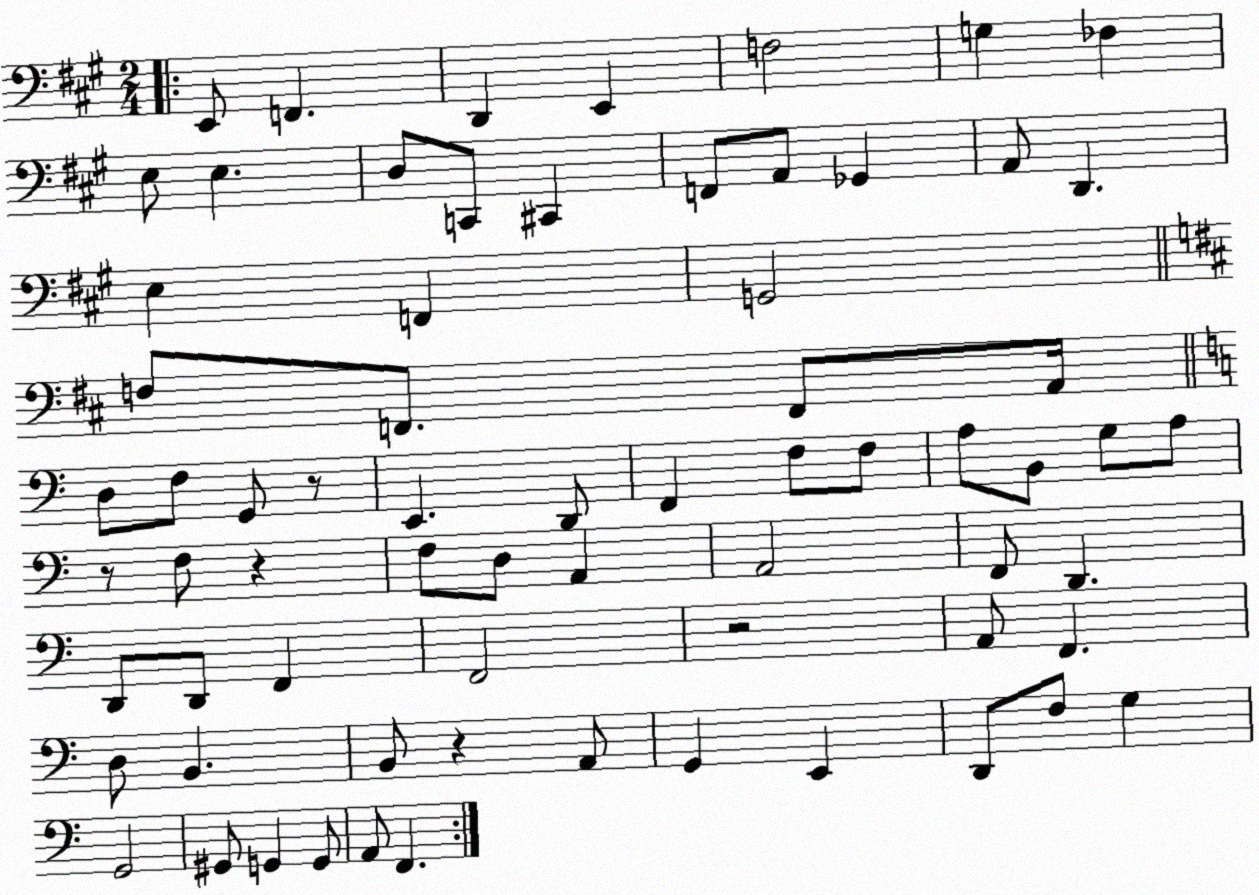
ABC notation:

X:1
T:
M:2/4
L:1/8
K:A clef=bass
|: E,, =F,,3 | D,,2 E,,2 | =F,4 | =G,2 _F,2 |
E, E,3 | D, =C,, ^C,,2 | =F,, A,, _G,,2 | A,, D,,3 |
E,2 =F,,2 | =G,,4 ||
K:D clef=bass
=F, =F,,3/2 =F,, A,,/2 ||
K:C clef=bass
D, F, G,, z | E,,3 D,, | F,,2 F, F, | A, B,, G, A, |
z F, z2 | F, D, A,,2 | A,,4 | F,, D,,3 |
D,, D,, F,,2 | F,,4 | z4 | A,, F,,3 |
D, B,,3 | B,, z2 A,, | G,,2 E,,2 | D,, F, G,2 |
G,,4 | ^G,, =G,,2 =G,, | A,, F,,3 :|